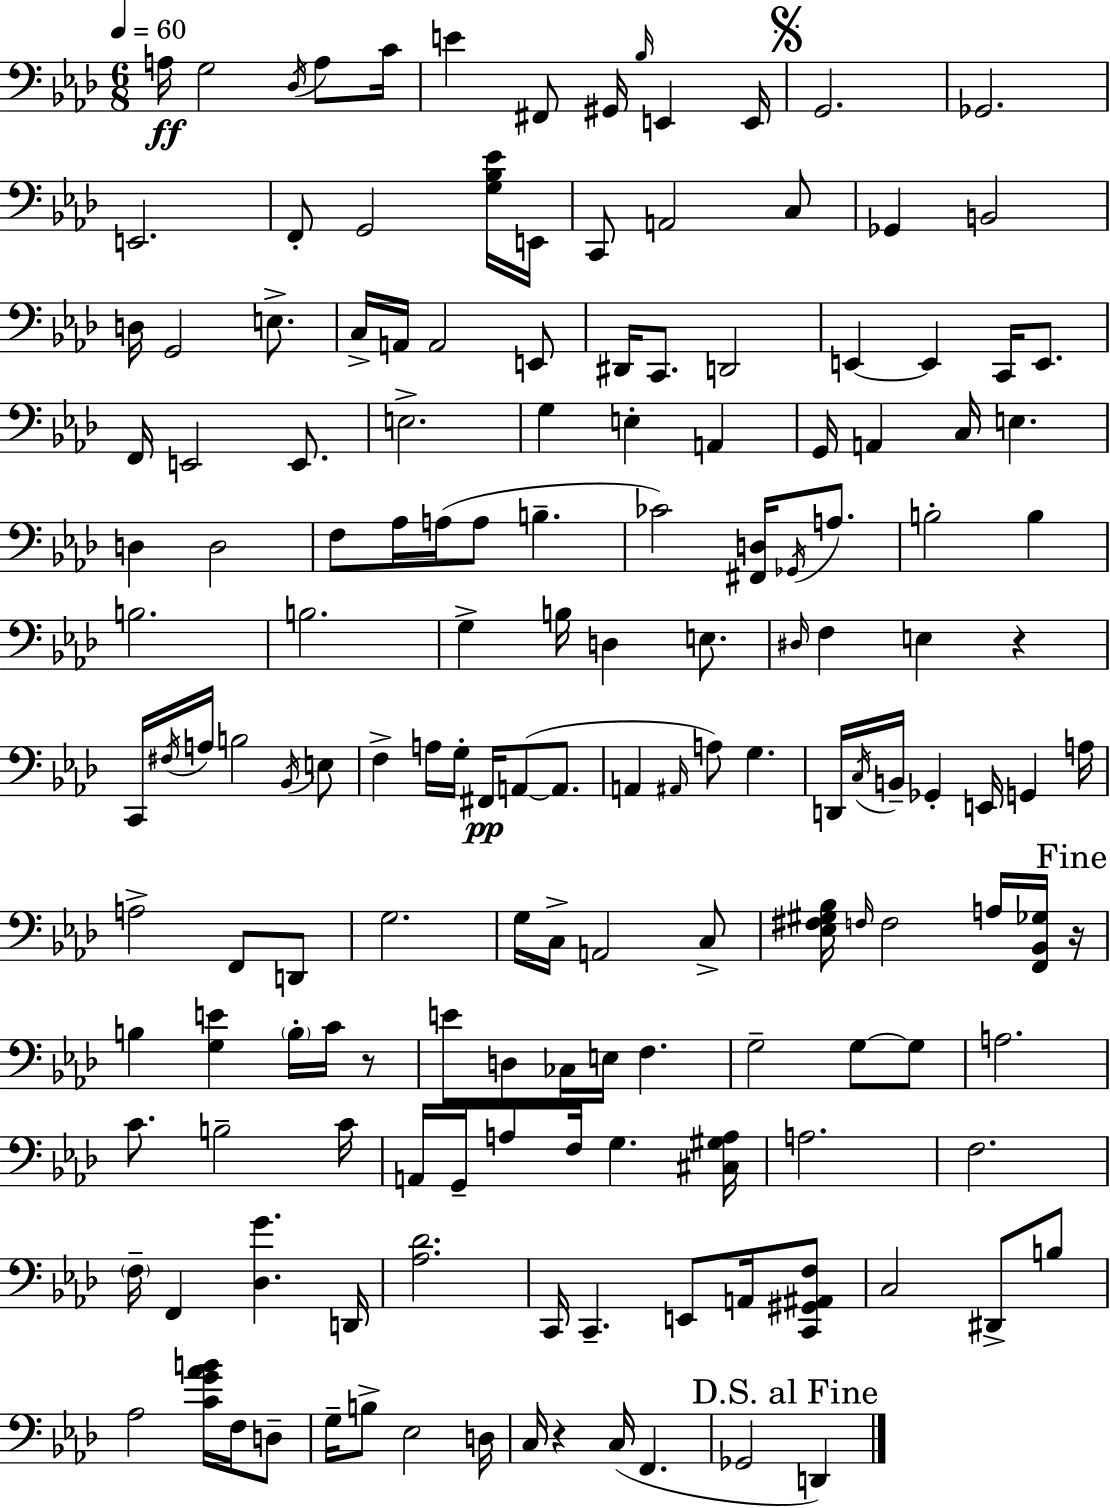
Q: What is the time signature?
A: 6/8